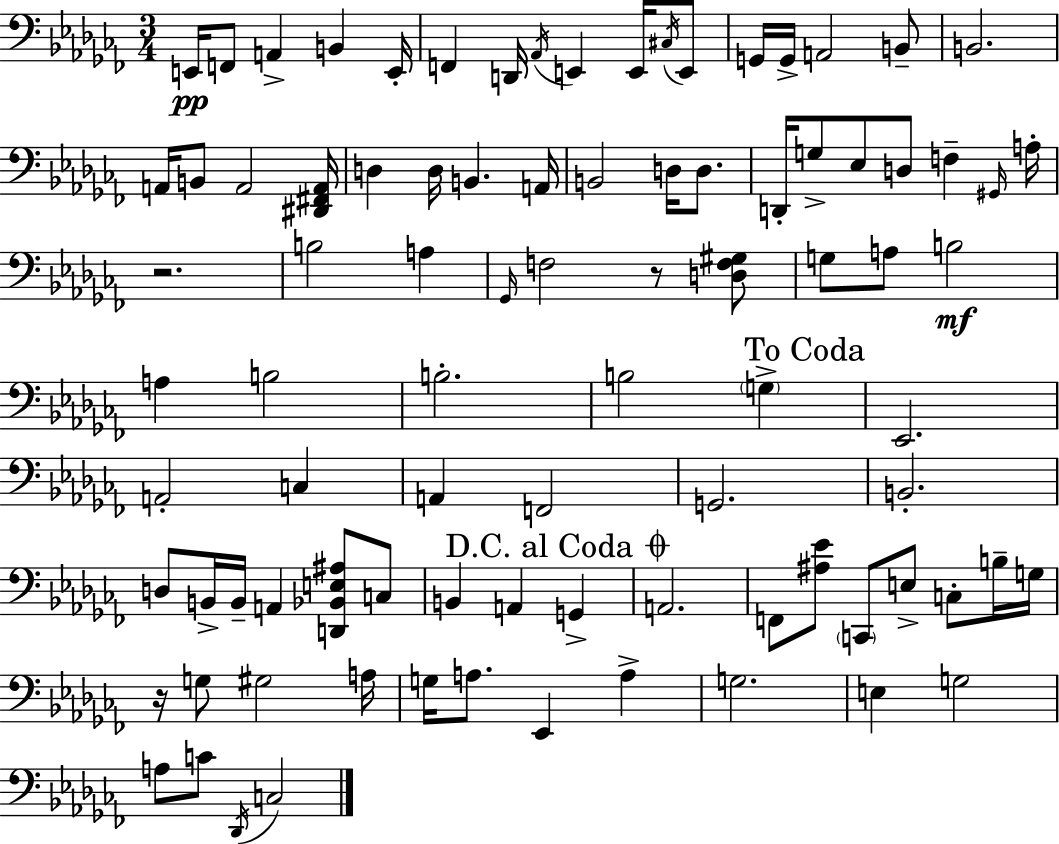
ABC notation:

X:1
T:
M:3/4
L:1/8
K:Abm clef=bass
!pp!=E,,/2 =F,, !accent!=A,,2 =B,,2 .=E,,/2 | =F,,2 =D,,/2 {/A,,/2} =E,,2 =E,,/2 {/^C,/2} =E,, | =G,,/2 !accent!=G,,/2 =A,,4 !tenuto!=B,, | =B,,6 |
=A,,/2 =B,, =A,,4 [^D,,^F,,=A,,]/2 | =D,2 =D,/2 =B,,3 =A,,/2 | =B,,4 =D,/2 =D,3/2 | .=D,,/2 !accent!=G, E, =D, !tenuto!=F,2 {^G,,/2} .=A,/2 |
z6 | =B,4 =A,2 | {G,,/2} =F,4 z [=D,=F,^G,] | =G, =A, !mf!=B,4 |
=A,2 =B,4 | .=B,6 | =B,4 !accent!=G,2 "^To Coda"| E,,6 |
.=A,,4 =C,2 | =A,,2 =F,,4 | =G,,6 | .=B,,6 |
=D, !accent!=B,,/2 !tenuto!=B,,/2 =A,,2 [=D,,_B,,=E,^A,] =C, | =B,,2 =A,,2 !accent!=G,,2 "^D.C. al Coda"| !coda!=A,,6 | =F,, [^A,E] =C,, !accent!=E, .=C, !tenuto!=B,/2 =G,/2 |
z/2 =G, ^G,4 =A,/2 | =G,/2 =A,3/2 E,,2 !accent!=A,2 | =G,6 | =E,2 =G,4 |
=A, =C {/D,,/2} =C,4 |]